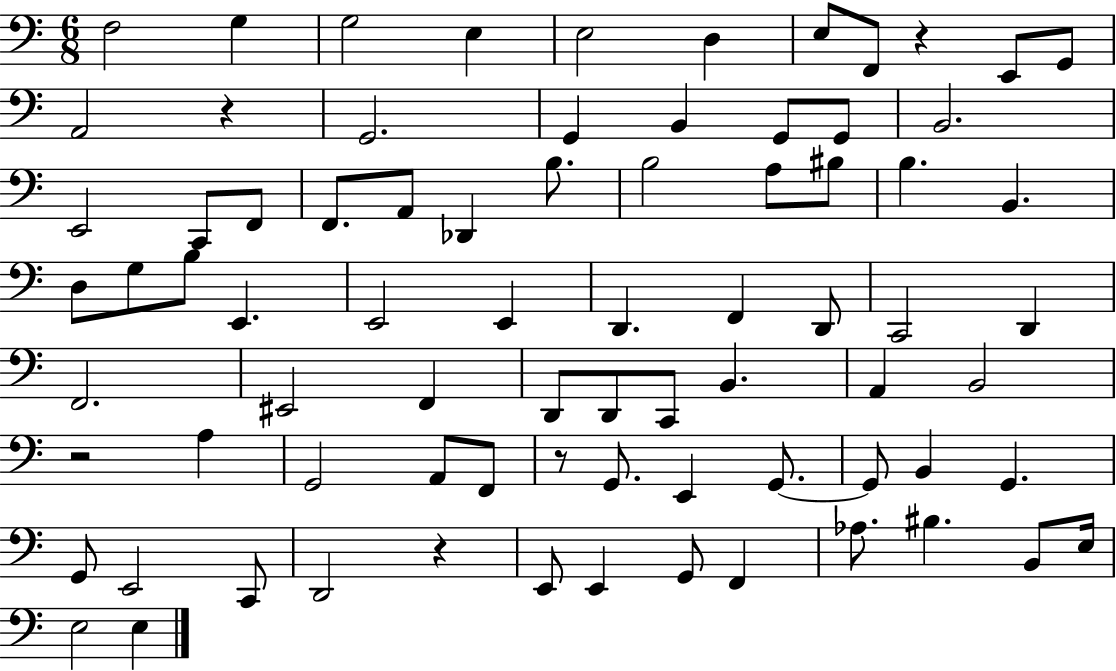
F3/h G3/q G3/h E3/q E3/h D3/q E3/e F2/e R/q E2/e G2/e A2/h R/q G2/h. G2/q B2/q G2/e G2/e B2/h. E2/h C2/e F2/e F2/e. A2/e Db2/q B3/e. B3/h A3/e B#3/e B3/q. B2/q. D3/e G3/e B3/e E2/q. E2/h E2/q D2/q. F2/q D2/e C2/h D2/q F2/h. E#2/h F2/q D2/e D2/e C2/e B2/q. A2/q B2/h R/h A3/q G2/h A2/e F2/e R/e G2/e. E2/q G2/e. G2/e B2/q G2/q. G2/e E2/h C2/e D2/h R/q E2/e E2/q G2/e F2/q Ab3/e. B#3/q. B2/e E3/s E3/h E3/q